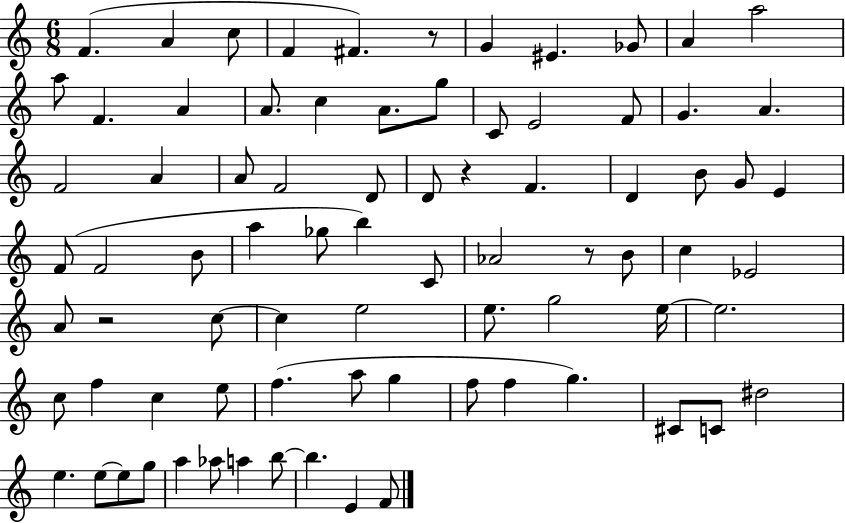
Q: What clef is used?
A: treble